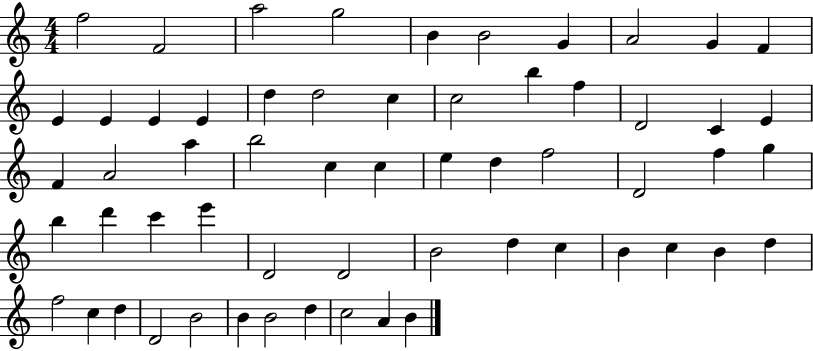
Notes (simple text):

F5/h F4/h A5/h G5/h B4/q B4/h G4/q A4/h G4/q F4/q E4/q E4/q E4/q E4/q D5/q D5/h C5/q C5/h B5/q F5/q D4/h C4/q E4/q F4/q A4/h A5/q B5/h C5/q C5/q E5/q D5/q F5/h D4/h F5/q G5/q B5/q D6/q C6/q E6/q D4/h D4/h B4/h D5/q C5/q B4/q C5/q B4/q D5/q F5/h C5/q D5/q D4/h B4/h B4/q B4/h D5/q C5/h A4/q B4/q